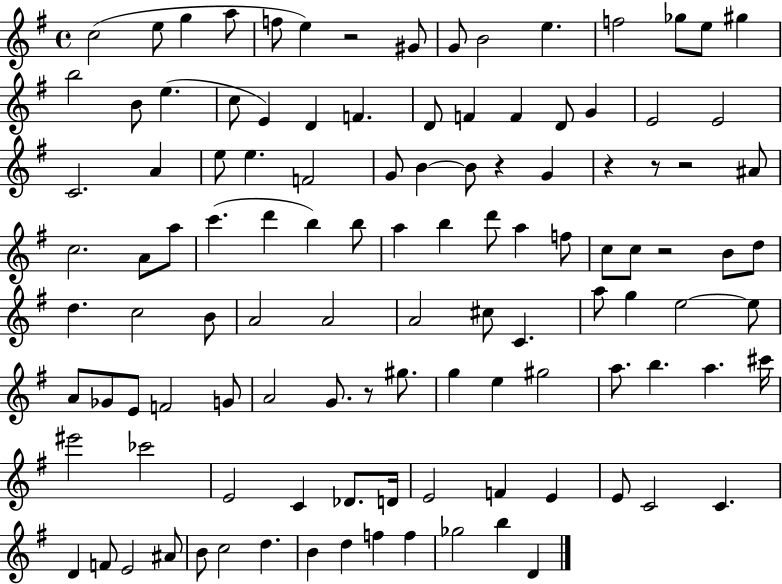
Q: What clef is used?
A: treble